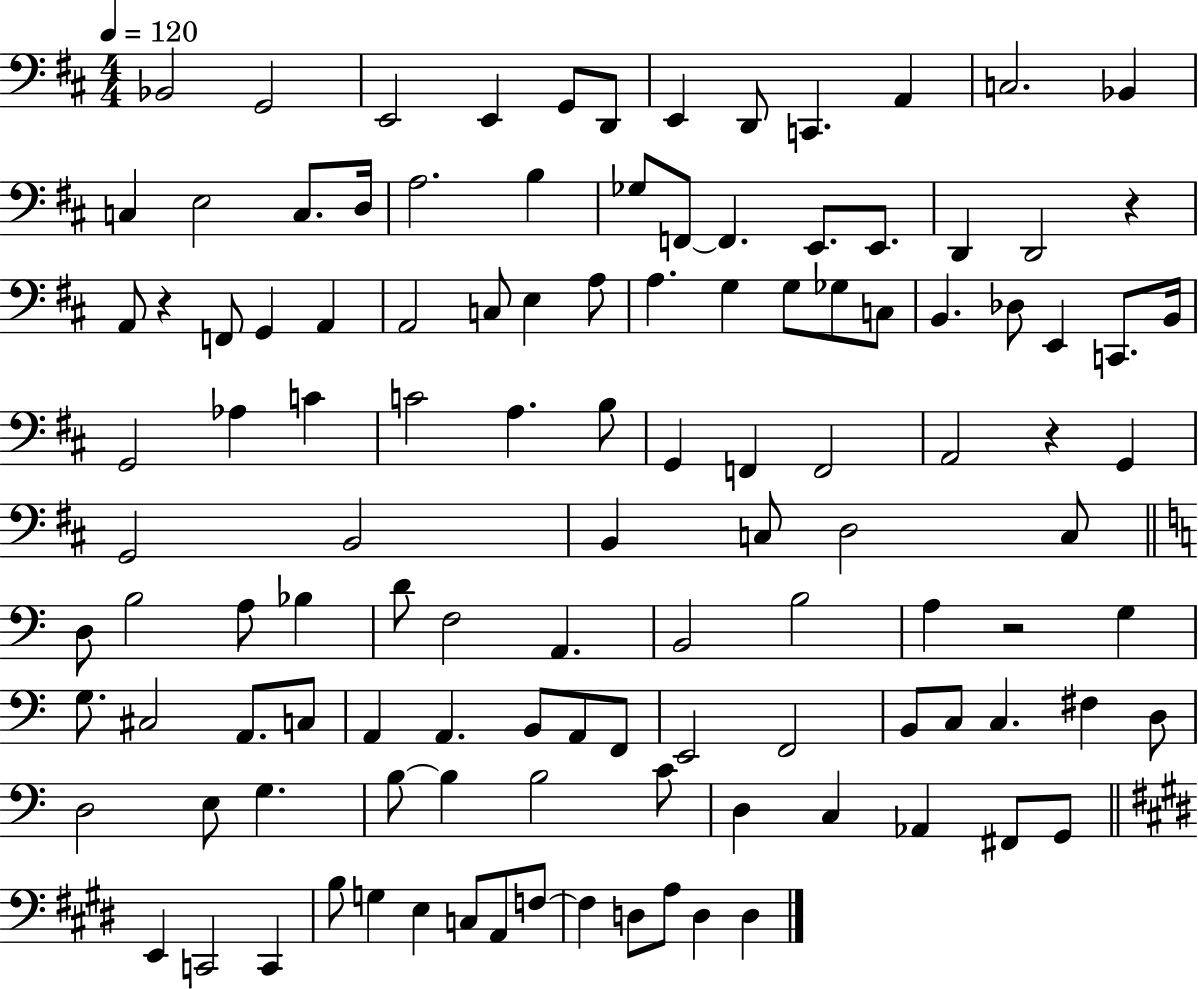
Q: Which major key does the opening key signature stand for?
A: D major